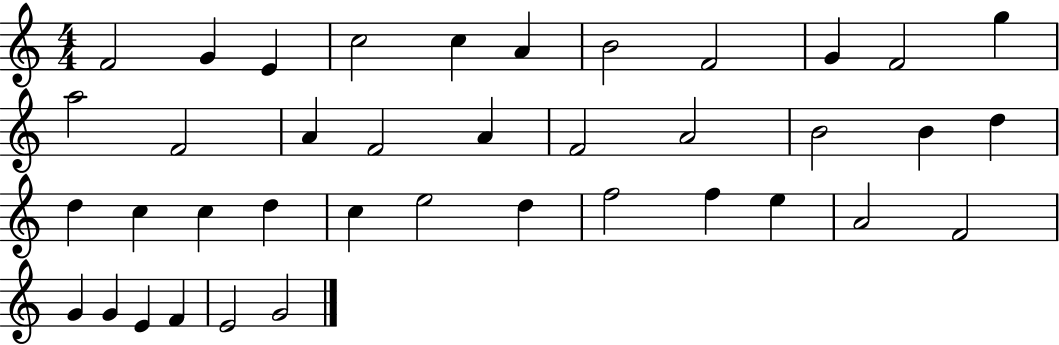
{
  \clef treble
  \numericTimeSignature
  \time 4/4
  \key c \major
  f'2 g'4 e'4 | c''2 c''4 a'4 | b'2 f'2 | g'4 f'2 g''4 | \break a''2 f'2 | a'4 f'2 a'4 | f'2 a'2 | b'2 b'4 d''4 | \break d''4 c''4 c''4 d''4 | c''4 e''2 d''4 | f''2 f''4 e''4 | a'2 f'2 | \break g'4 g'4 e'4 f'4 | e'2 g'2 | \bar "|."
}